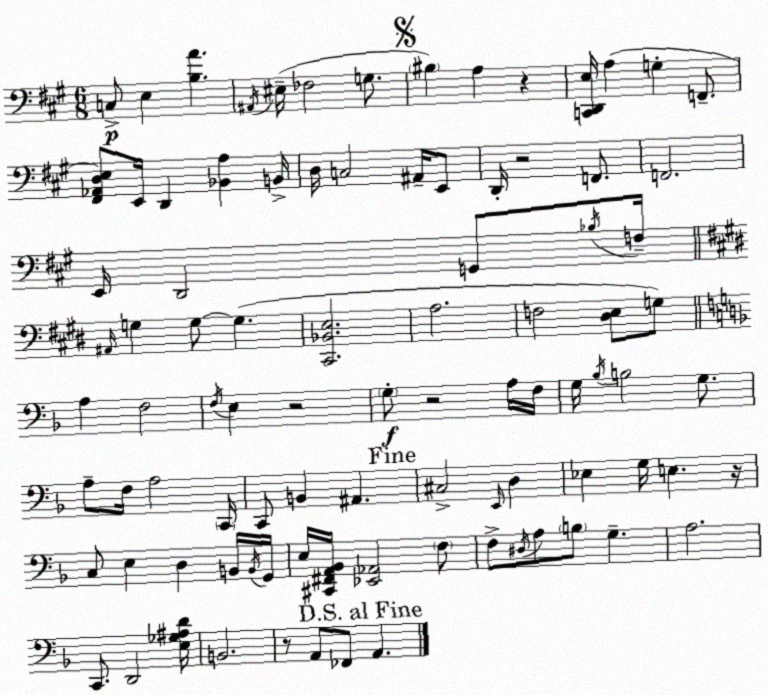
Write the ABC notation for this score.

X:1
T:
M:6/8
L:1/8
K:A clef=bass
!p!!accent!=C, E,2 [B,A]3 | {/^A,,/2} (!tenuto!^E,/2 _F,4 =G,3/2 !segno!| ^B,2) A,2 z2 | [=C,,D,,E,]/2 (A,2 .=G,2 !tenuto!=F,,3/2 |
[F,,_A,,D,E,]) E,,/2 D,,2 [_B,,=A,]2 !accent!=B,,/2 | D,/2 =C,4 !tenuto!^A,,/2 E,, | .D,,/2 z4 =F,,3/2 | =F,,6 |
E,,/2 D,,4 =G,, {/_B,/2} !tenuto!=F,/2 ||
K:E clef=bass
{^A,,/2} =G,2 =G,- (=G,3 | [C,,_B,,E,]6 | A,6 | =F,4 [D,E,] =G,) ||
K:F clef=bass
A,2 F,4 | {/F,/2} E,2 z4 | !f!.G, z4 A,/2 F,/2 | G,/2 {/B,/2} =B,4 G,3/2 |
!tenuto!A, F,/2 A,4 C,,/2 | C,, =B,,2 ^A,,3 "^Fine"| !accent!^C,4 {E,,/2} D,2 | _E,2 G,/2 =E,3 z/2 |
C, E,2 D,2 =B,,/2 {/=B,,/2} G,,/2 | E,/2 [^C,,^F,,A,,B,,]/2 [_E,,_A,,]4 =F, | !accent!F, {/^D,/2} A, =B, !tenuto!G,3 | A,6 |
C,,3/2 D,,4 [E,_G,^A,D]/2 | =B,,6 | z A,, _F,, A,,3 "^D.S. al Fine"|]